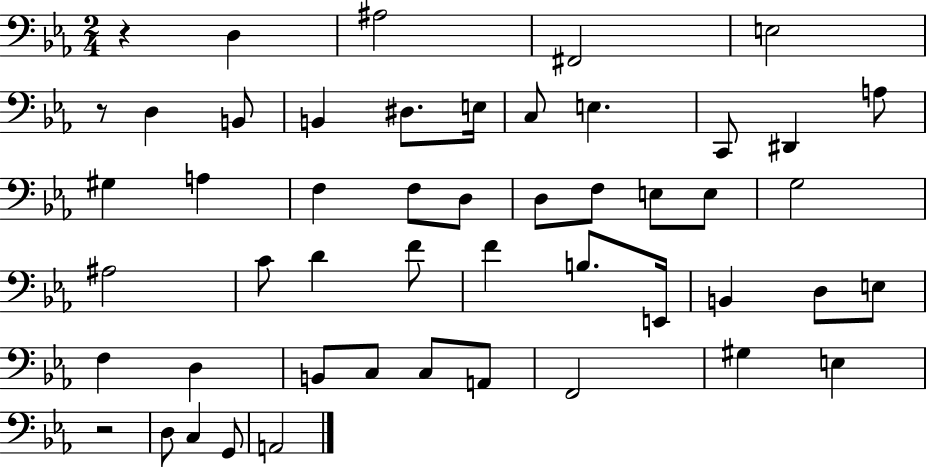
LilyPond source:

{
  \clef bass
  \numericTimeSignature
  \time 2/4
  \key ees \major
  r4 d4 | ais2 | fis,2 | e2 | \break r8 d4 b,8 | b,4 dis8. e16 | c8 e4. | c,8 dis,4 a8 | \break gis4 a4 | f4 f8 d8 | d8 f8 e8 e8 | g2 | \break ais2 | c'8 d'4 f'8 | f'4 b8. e,16 | b,4 d8 e8 | \break f4 d4 | b,8 c8 c8 a,8 | f,2 | gis4 e4 | \break r2 | d8 c4 g,8 | a,2 | \bar "|."
}